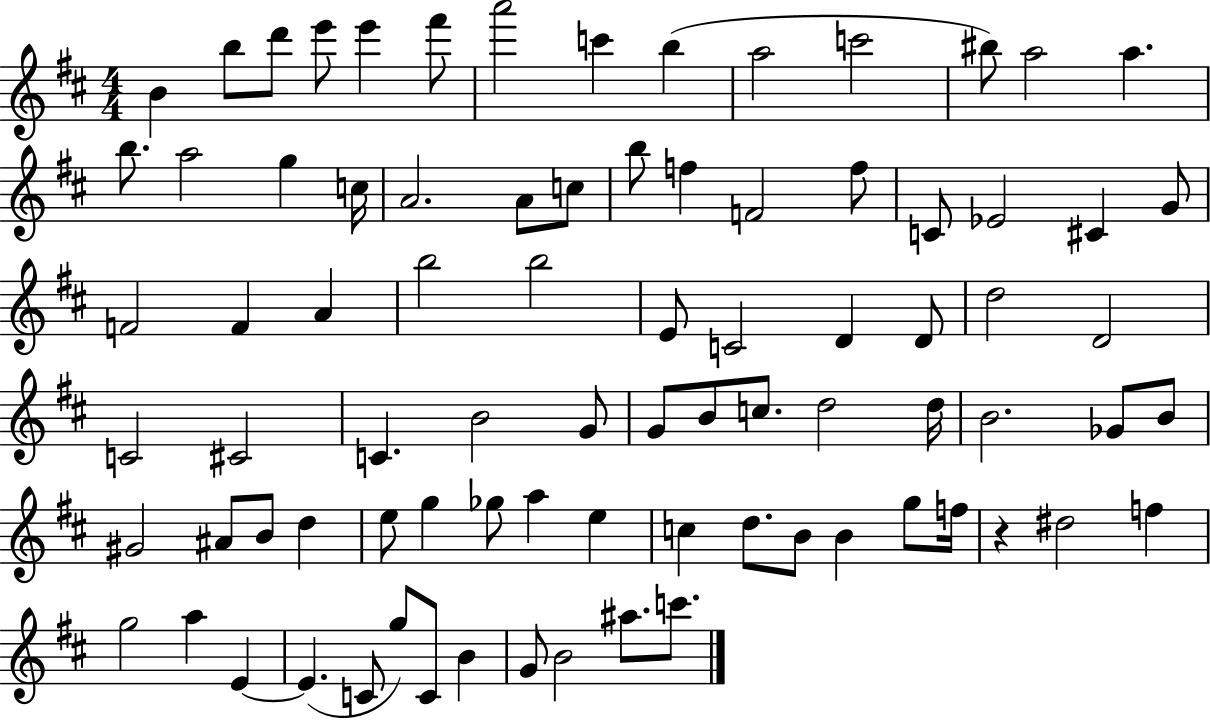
X:1
T:
M:4/4
L:1/8
K:D
B2 b d' e' e'2 f' | a'4 =c'2 (b2 | a4 =c'4 | ^b) a4 a3 |
b3/2 a4 g2 =c/2 | A6 A =c | b =f2 =F4 =f | =C _E4 ^C2 G |
=F4 =F2 A2 | b4 b4 | E =C4 D2 D | d4 D4 |
=C4 ^C4 | =C3 B4 G | G B =c3/2 d4 d/2 | B6 _G B |
^G4 ^A B d2 | e g2 _g a2 e2 | =c2 d3/2 B B2 g =f/2 | z2 ^d4 =f2 |
g4 a2 E2- | (E3 =C g) =C B2 | G B4 ^a3/2 =c'3/2 |]